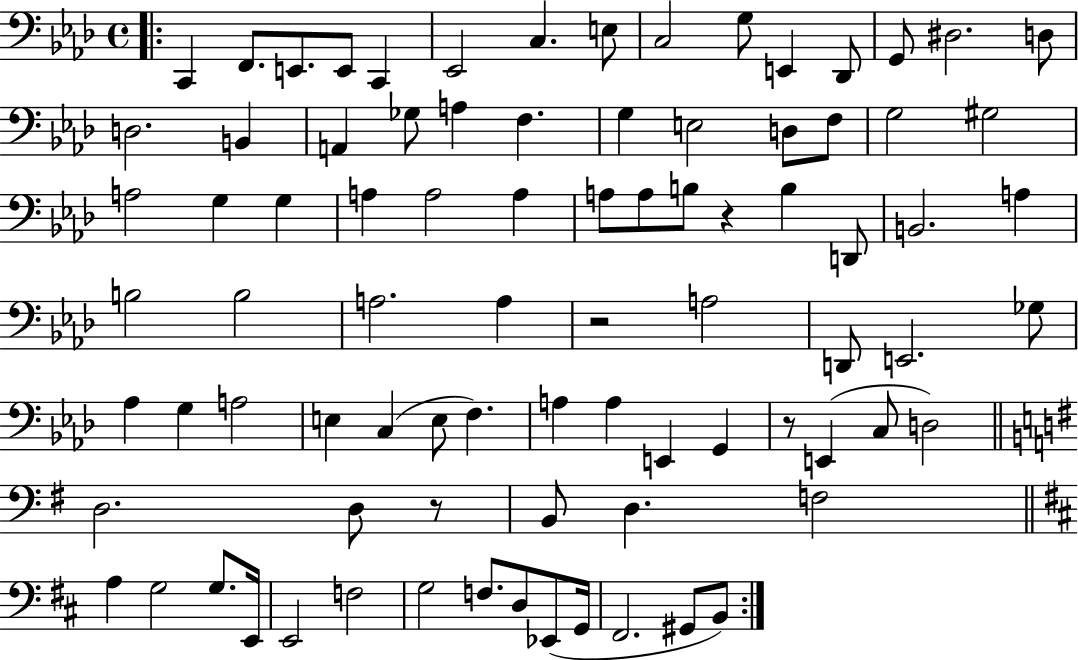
{
  \clef bass
  \time 4/4
  \defaultTimeSignature
  \key aes \major
  \repeat volta 2 { \bar ".|:" c,4 f,8. e,8. e,8 c,4 | ees,2 c4. e8 | c2 g8 e,4 des,8 | g,8 dis2. d8 | \break d2. b,4 | a,4 ges8 a4 f4. | g4 e2 d8 f8 | g2 gis2 | \break a2 g4 g4 | a4 a2 a4 | a8 a8 b8 r4 b4 d,8 | b,2. a4 | \break b2 b2 | a2. a4 | r2 a2 | d,8 e,2. ges8 | \break aes4 g4 a2 | e4 c4( e8 f4.) | a4 a4 e,4 g,4 | r8 e,4( c8 d2) | \break \bar "||" \break \key g \major d2. d8 r8 | b,8 d4. f2 | \bar "||" \break \key d \major a4 g2 g8. e,16 | e,2 f2 | g2 f8. d8 ees,8( g,16 | fis,2. gis,8 b,8) | \break }
}